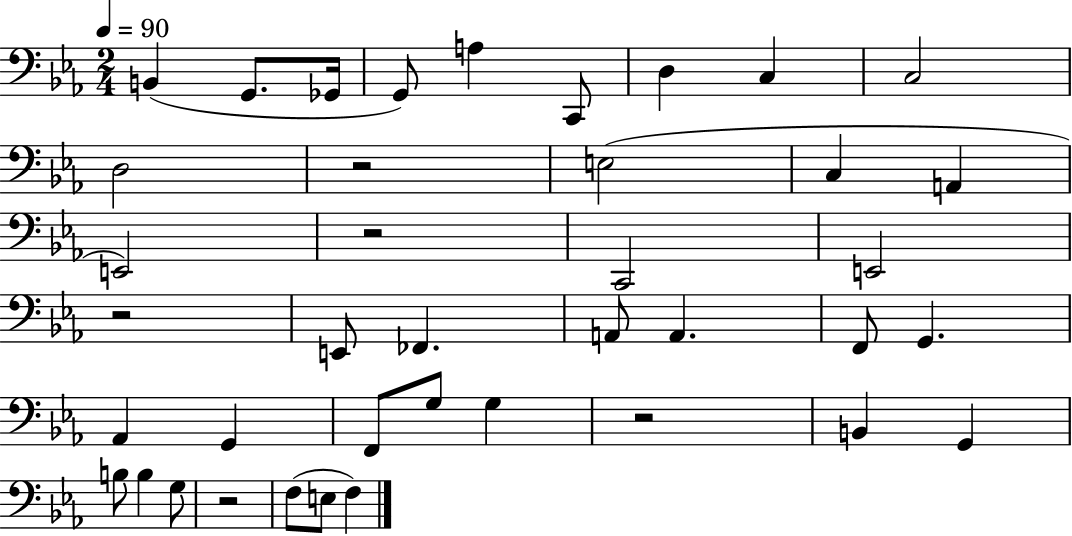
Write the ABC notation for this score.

X:1
T:
M:2/4
L:1/8
Q:1/4=90
K:Eb clef=bass
(=B,,2 G,,3/2 _G,,/2 | G,,) =A,2 C,, | D,2 C,2 | C,4 |
D,4 | z4 | (=E,4 | C,2 =A,,2 |
=E,,4) | z4 | C,,4 | =E,,4 |
z4 | =E,, _F,,3 | =A,, =A,,3 | F,, G,,3 |
A,,2 G,,2 | F,, G, G,2 | z4 | =B,,2 G,,2 |
=B, =B,2 G, | z4 | (F, =E, F,2) |]